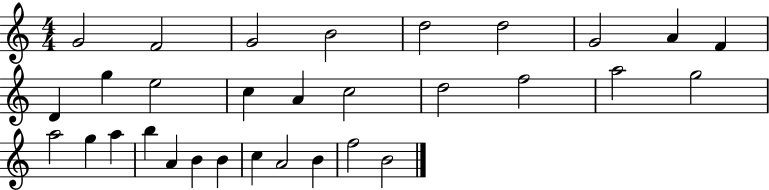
{
  \clef treble
  \numericTimeSignature
  \time 4/4
  \key c \major
  g'2 f'2 | g'2 b'2 | d''2 d''2 | g'2 a'4 f'4 | \break d'4 g''4 e''2 | c''4 a'4 c''2 | d''2 f''2 | a''2 g''2 | \break a''2 g''4 a''4 | b''4 a'4 b'4 b'4 | c''4 a'2 b'4 | f''2 b'2 | \break \bar "|."
}